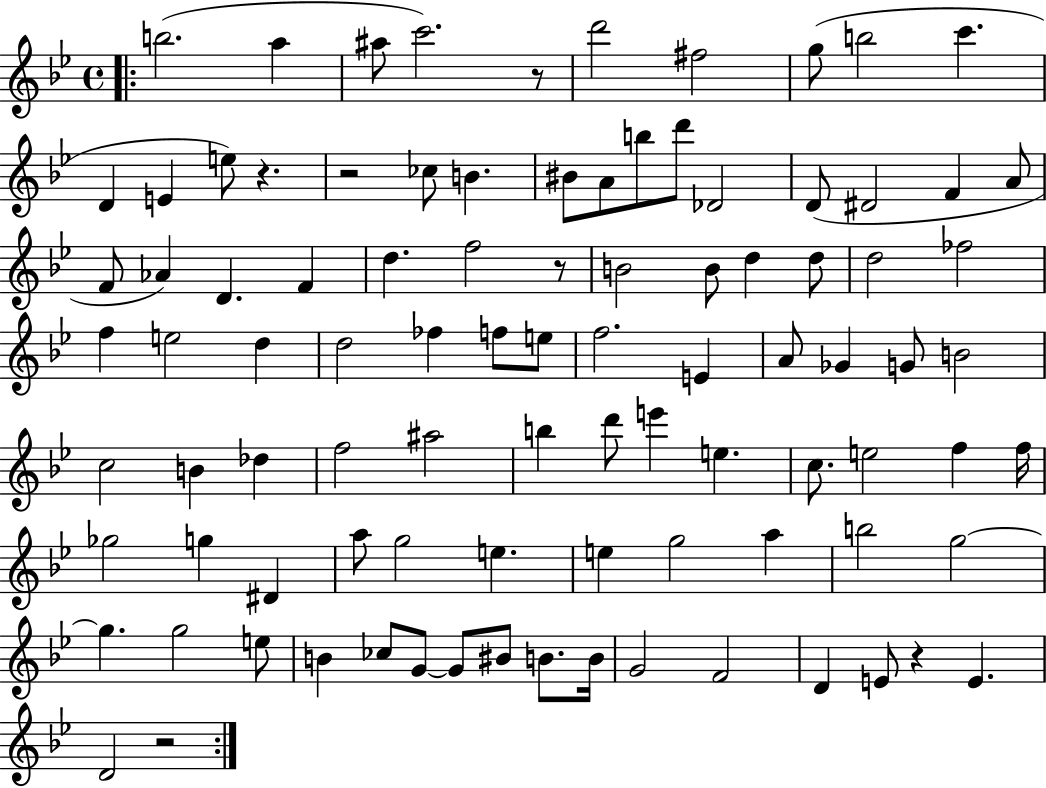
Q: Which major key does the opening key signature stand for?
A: Bb major